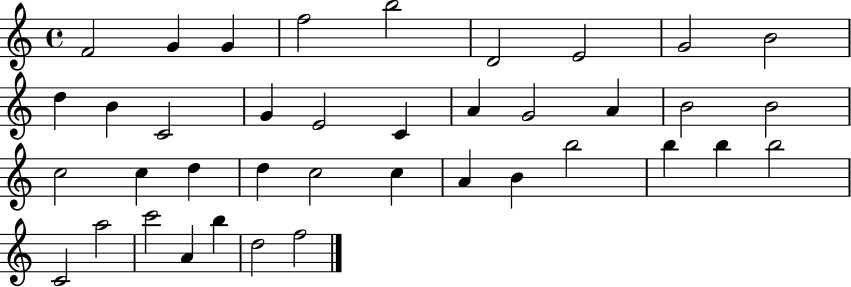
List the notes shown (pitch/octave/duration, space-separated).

F4/h G4/q G4/q F5/h B5/h D4/h E4/h G4/h B4/h D5/q B4/q C4/h G4/q E4/h C4/q A4/q G4/h A4/q B4/h B4/h C5/h C5/q D5/q D5/q C5/h C5/q A4/q B4/q B5/h B5/q B5/q B5/h C4/h A5/h C6/h A4/q B5/q D5/h F5/h